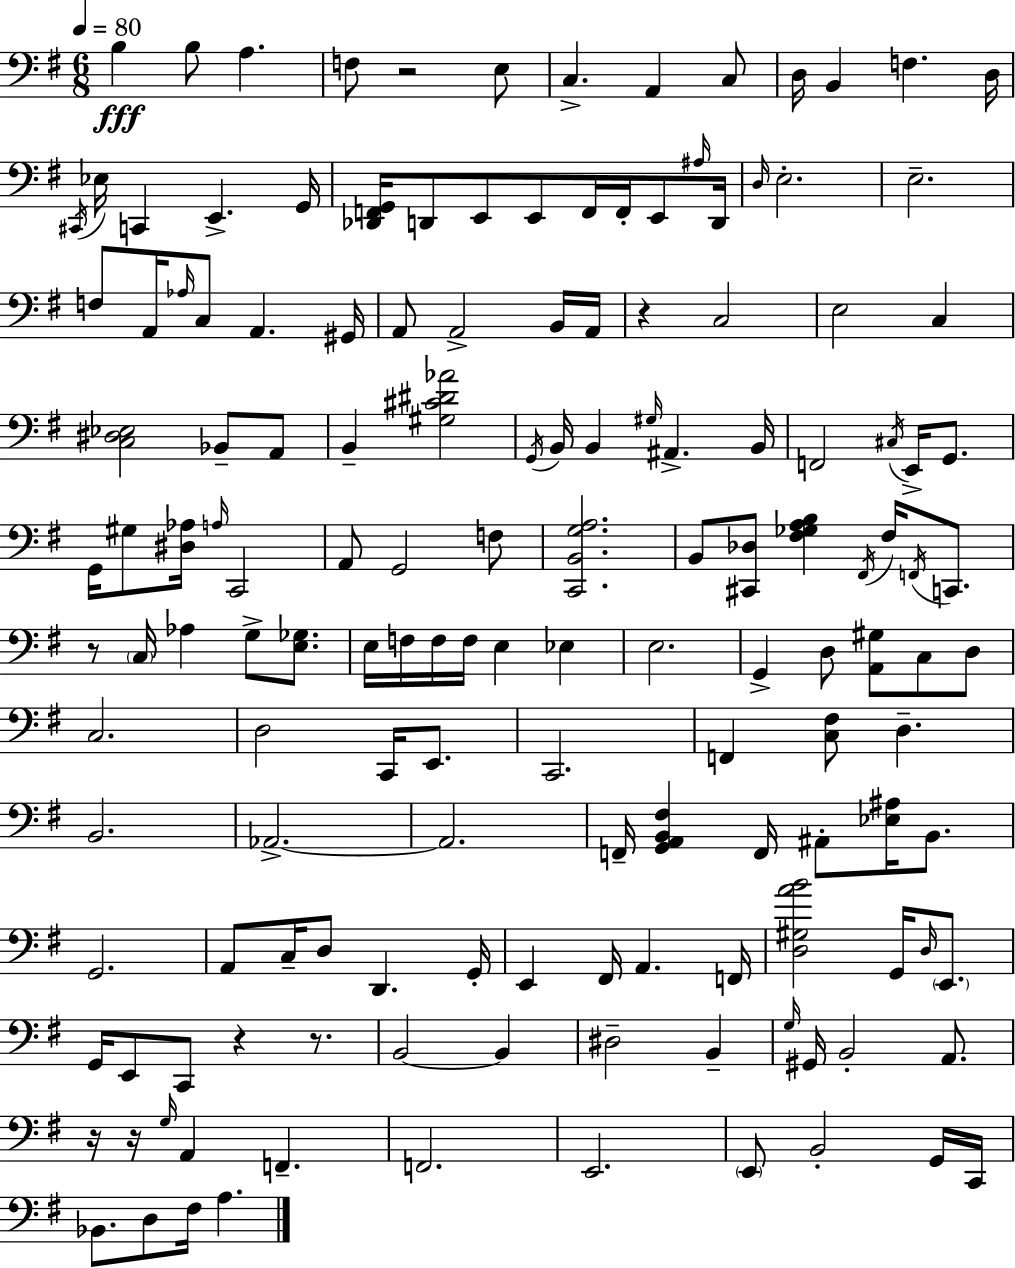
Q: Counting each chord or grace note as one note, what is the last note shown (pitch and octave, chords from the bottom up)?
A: A3